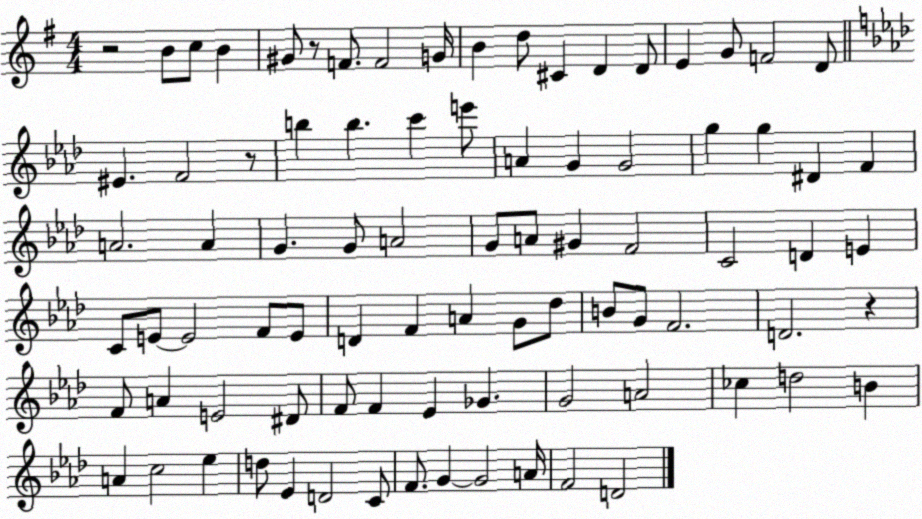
X:1
T:
M:4/4
L:1/8
K:G
z4 B c B2 | ^G z =F3/2 =F4 =G/2 | B2 d ^C2 D2 D | E2 G =F4 D ||
K:Ab
^E3 F4 z | =b2 =b3 c'2 =e' | =A2 G2 G4 | g2 g2 ^D2 F2 |
=A6 =A2 | G3 G =A4 | G =A ^G2 F4 | C4 =D2 =E2 |
C =E- =E4 F =E | =D2 F2 =A2 G _d | =B G F6 | =D6 z2 |
F =A2 =E4 ^D | F F2 E2 _G3 | G4 =A4 | _c2 =d4 =B2 |
=A2 c4 e2 | =d E2 =D4 C | F3/2 G2- G4 =A/2 | F4 =D4 |]